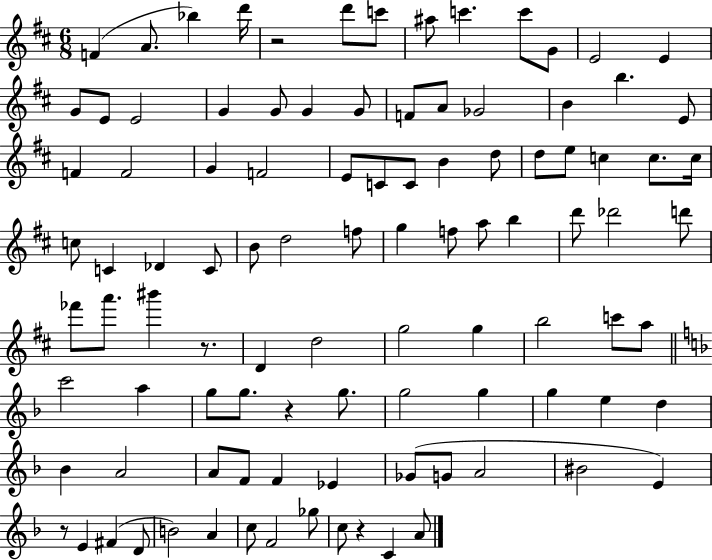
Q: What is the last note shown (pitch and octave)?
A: A4